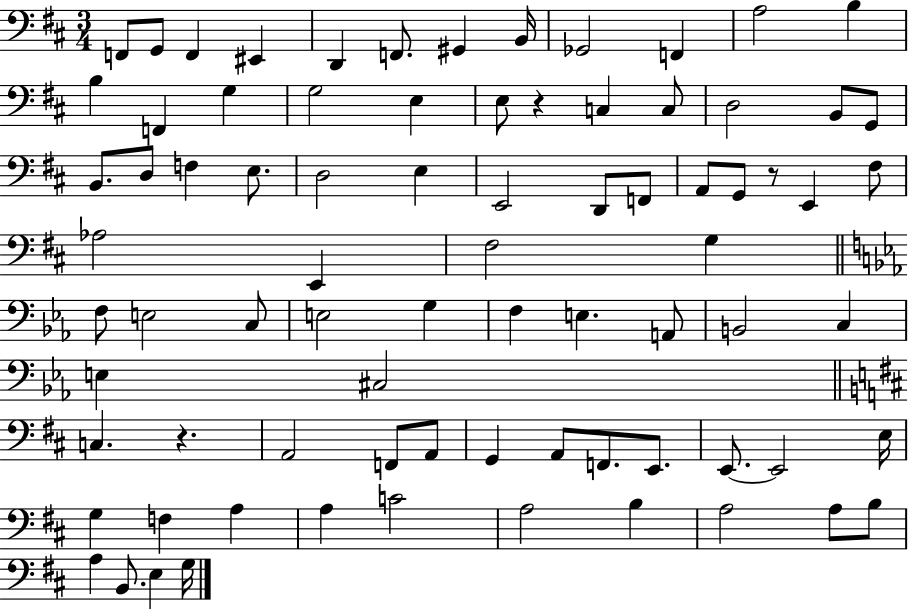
X:1
T:
M:3/4
L:1/8
K:D clef=bass
=F,, G,, =F,,2 ^E,,2 | D,,2 =F,,3/2 ^G,,2 B,,/2 | _G,,4 =F,,2 | A,4 B,2 |
B,2 =F,,2 G,2 | G,4 E,2 | E, z2 =C,2 =C, | D,4 B,, G,, |
B,,3/2 D, =F,2 E,3/2 | D,4 E,2 | E,,4 D,, =F,, | A,, G,, z E,,2 F, |
_A,4 E,,2 | F,4 G,2 ||
K:Eb clef=bass
F, =E,4 C, | =E,4 G,2 | F,2 =E,3 =A,, | =B,,4 C,2 |
=E,2 ^C,4 ||
K:D clef=bass
=C,3 z3 | A,,4 =F,, A,, | G,,2 A,, =F,,3/2 E,,3/2 | E,,3/2- E,,4 E,/2 |
G,2 =F,2 A,2 | A,2 =C4 | A,4 B,2 | A,4 A, B, |
A,2 B,,3/2 E,2 G,/2 |]